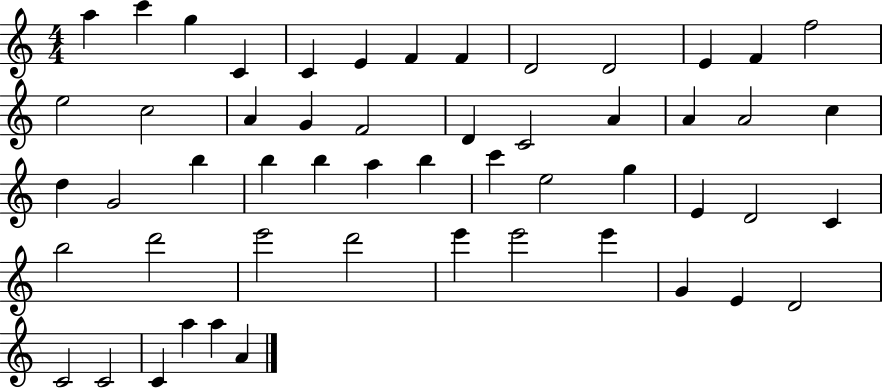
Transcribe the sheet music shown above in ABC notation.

X:1
T:
M:4/4
L:1/8
K:C
a2 c'2 g2 C2 | C2 E2 F2 F2 | D4 D4 | E2 F2 f4 |
e4 c4 | A2 G2 F4 | D2 C4 A2 | A2 A4 c2 |
d2 G4 b2 | b2 b2 a2 b2 | c'2 e4 g2 | E2 D4 C2 |
b4 d'4 | e'4 d'4 | e'2 e'4 e'2 | G2 E2 D4 |
C4 C4 | C2 a2 a2 A2 |]